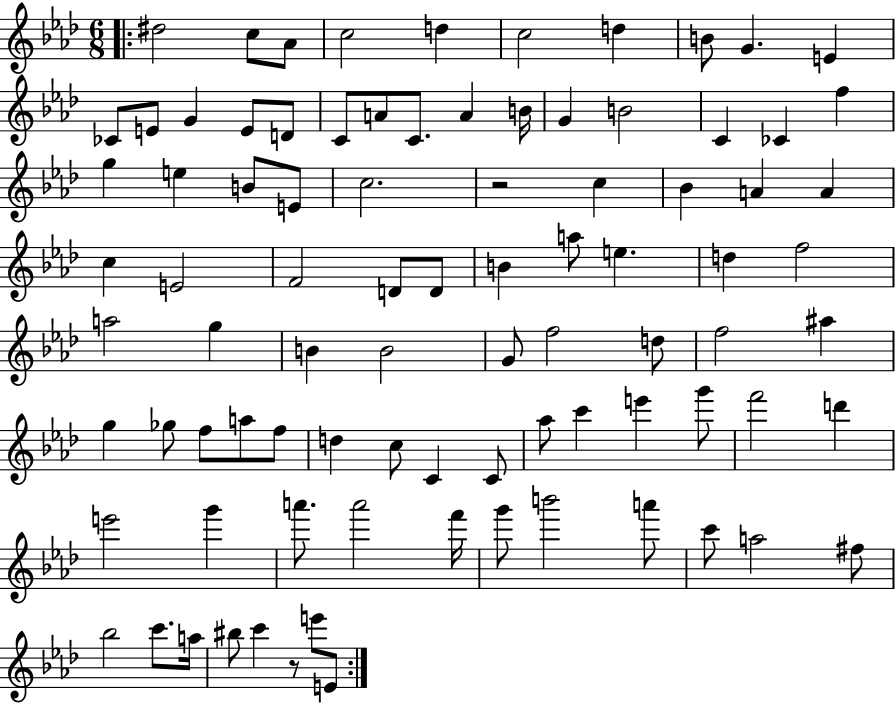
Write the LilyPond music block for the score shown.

{
  \clef treble
  \numericTimeSignature
  \time 6/8
  \key aes \major
  \repeat volta 2 { \bar ".|:" dis''2 c''8 aes'8 | c''2 d''4 | c''2 d''4 | b'8 g'4. e'4 | \break ces'8 e'8 g'4 e'8 d'8 | c'8 a'8 c'8. a'4 b'16 | g'4 b'2 | c'4 ces'4 f''4 | \break g''4 e''4 b'8 e'8 | c''2. | r2 c''4 | bes'4 a'4 a'4 | \break c''4 e'2 | f'2 d'8 d'8 | b'4 a''8 e''4. | d''4 f''2 | \break a''2 g''4 | b'4 b'2 | g'8 f''2 d''8 | f''2 ais''4 | \break g''4 ges''8 f''8 a''8 f''8 | d''4 c''8 c'4 c'8 | aes''8 c'''4 e'''4 g'''8 | f'''2 d'''4 | \break e'''2 g'''4 | a'''8. a'''2 f'''16 | g'''8 b'''2 a'''8 | c'''8 a''2 fis''8 | \break bes''2 c'''8. a''16 | bis''8 c'''4 r8 e'''8 e'8 | }
}